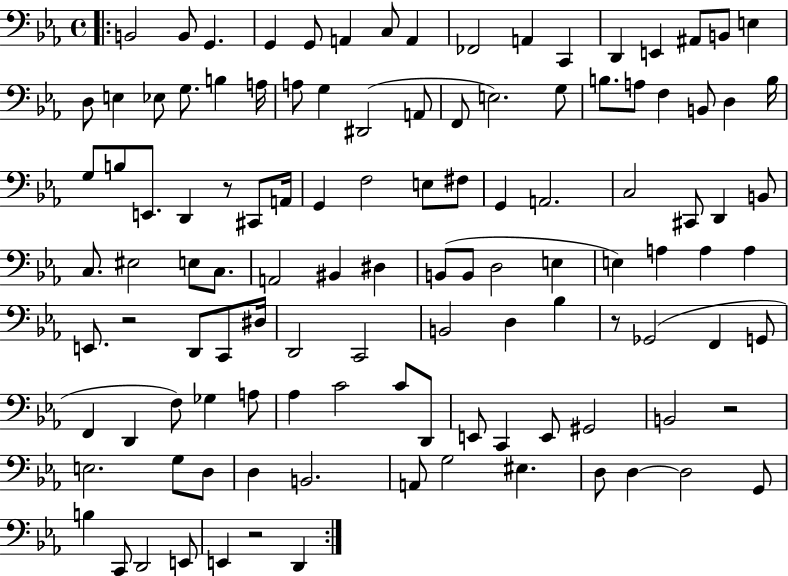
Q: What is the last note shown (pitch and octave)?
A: D2